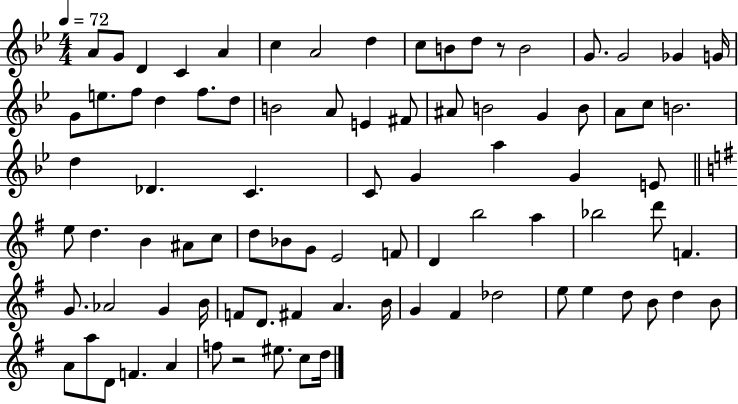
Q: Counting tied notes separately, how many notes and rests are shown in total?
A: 86